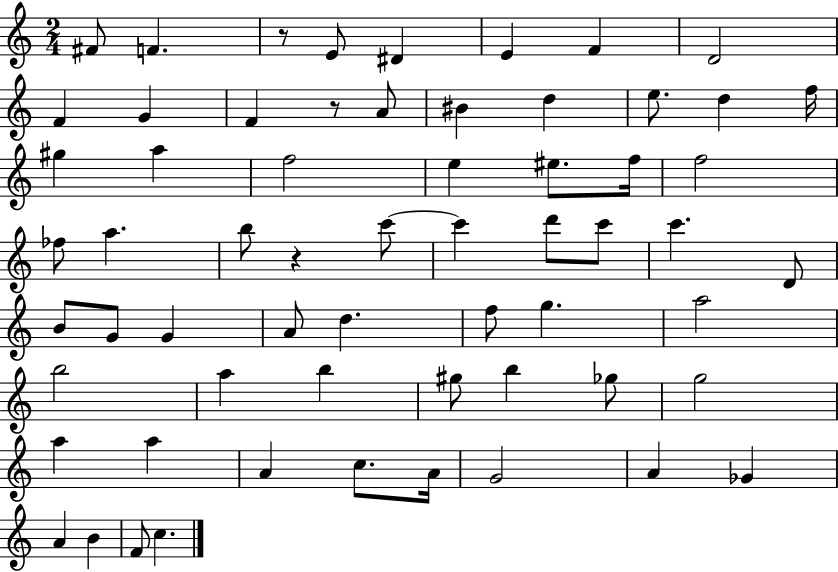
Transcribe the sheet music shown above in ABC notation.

X:1
T:
M:2/4
L:1/8
K:C
^F =F3 | z E ^D2 | E2 F2 | D4 |
F2 G2 | F2 z A | ^B2 d2 | e3/2 d2 f/2 |
^g2 a2 | f4 | e2 ^e3/2 f/2 | f4 |
_f a3 | b z2 c'- | c'2 d' c' | c'3 D |
B G G2 | A d3 | f g3 | a4 |
b4 | a2 b2 | ^g b2 _g | g4 |
a2 a2 | A2 c3/2 A/2 | G4 | A2 _G2 |
A2 B2 | F c3 |]